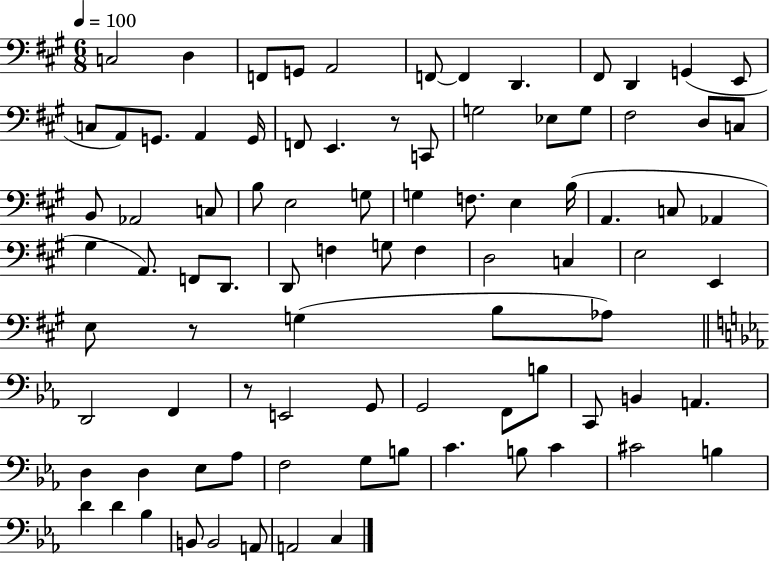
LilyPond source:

{
  \clef bass
  \numericTimeSignature
  \time 6/8
  \key a \major
  \tempo 4 = 100
  c2 d4 | f,8 g,8 a,2 | f,8~ f,4 d,4. | fis,8 d,4 g,4( e,8 | \break c8 a,8) g,8. a,4 g,16 | f,8 e,4. r8 c,8 | g2 ees8 g8 | fis2 d8 c8 | \break b,8 aes,2 c8 | b8 e2 g8 | g4 f8. e4 b16( | a,4. c8 aes,4 | \break gis4 a,8.) f,8 d,8. | d,8 f4 g8 f4 | d2 c4 | e2 e,4 | \break e8 r8 g4( b8 aes8) | \bar "||" \break \key ees \major d,2 f,4 | r8 e,2 g,8 | g,2 f,8 b8 | c,8 b,4 a,4. | \break d4 d4 ees8 aes8 | f2 g8 b8 | c'4. b8 c'4 | cis'2 b4 | \break d'4 d'4 bes4 | b,8 b,2 a,8 | a,2 c4 | \bar "|."
}